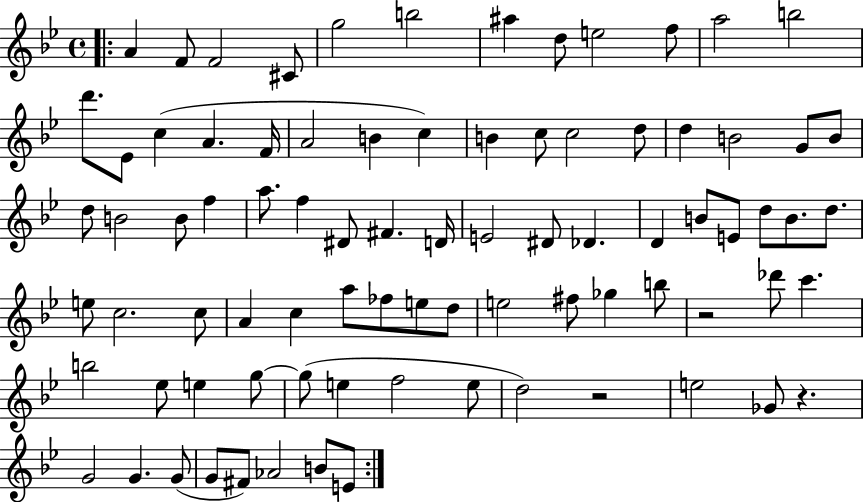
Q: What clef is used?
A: treble